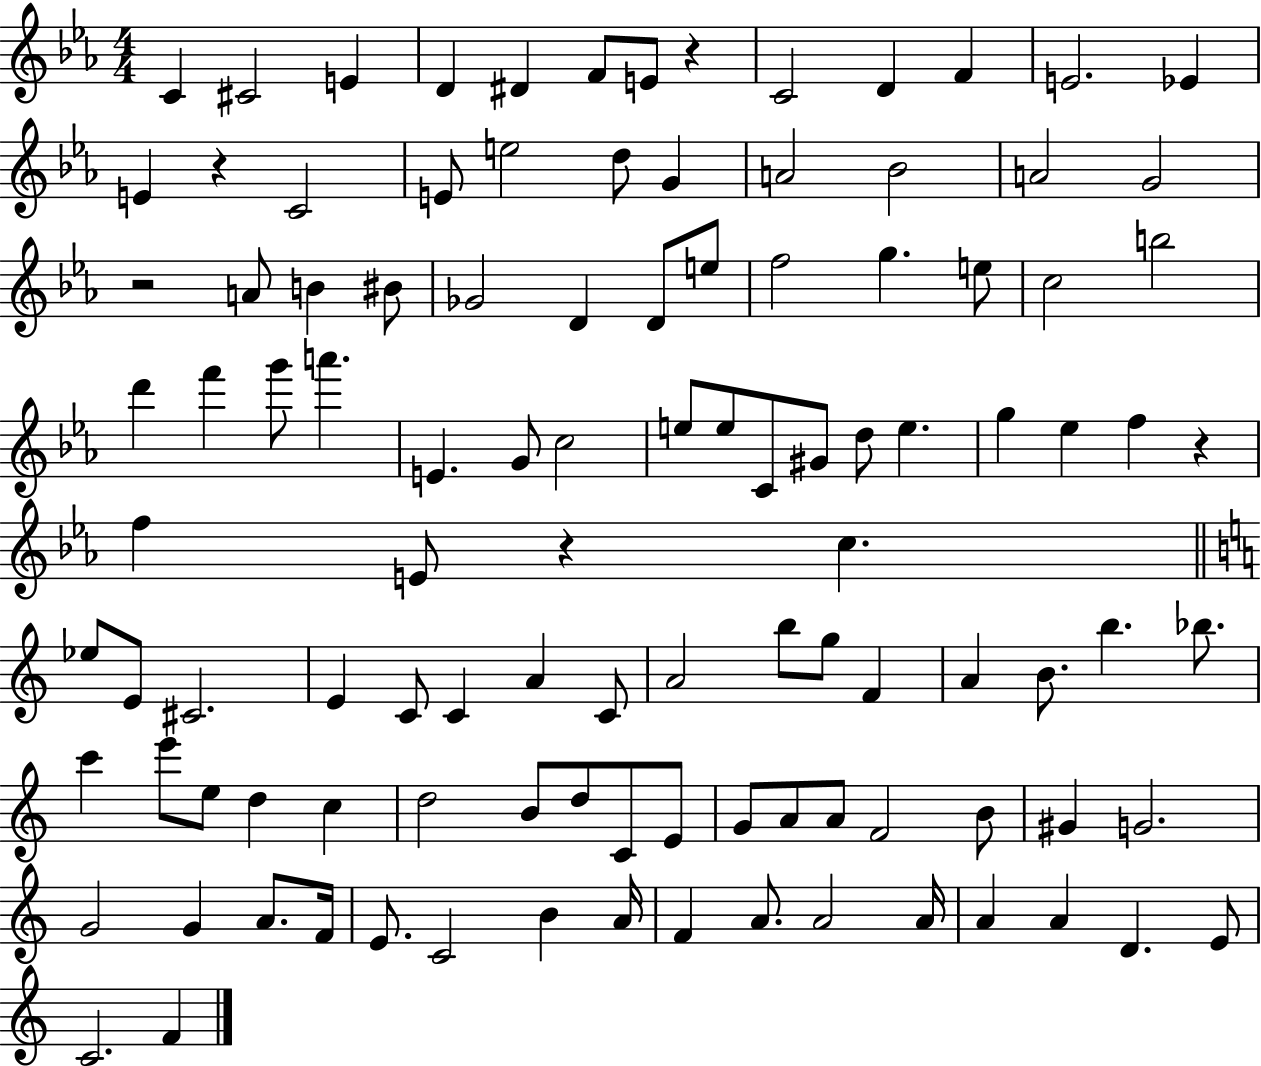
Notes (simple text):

C4/q C#4/h E4/q D4/q D#4/q F4/e E4/e R/q C4/h D4/q F4/q E4/h. Eb4/q E4/q R/q C4/h E4/e E5/h D5/e G4/q A4/h Bb4/h A4/h G4/h R/h A4/e B4/q B#4/e Gb4/h D4/q D4/e E5/e F5/h G5/q. E5/e C5/h B5/h D6/q F6/q G6/e A6/q. E4/q. G4/e C5/h E5/e E5/e C4/e G#4/e D5/e E5/q. G5/q Eb5/q F5/q R/q F5/q E4/e R/q C5/q. Eb5/e E4/e C#4/h. E4/q C4/e C4/q A4/q C4/e A4/h B5/e G5/e F4/q A4/q B4/e. B5/q. Bb5/e. C6/q E6/e E5/e D5/q C5/q D5/h B4/e D5/e C4/e E4/e G4/e A4/e A4/e F4/h B4/e G#4/q G4/h. G4/h G4/q A4/e. F4/s E4/e. C4/h B4/q A4/s F4/q A4/e. A4/h A4/s A4/q A4/q D4/q. E4/e C4/h. F4/q